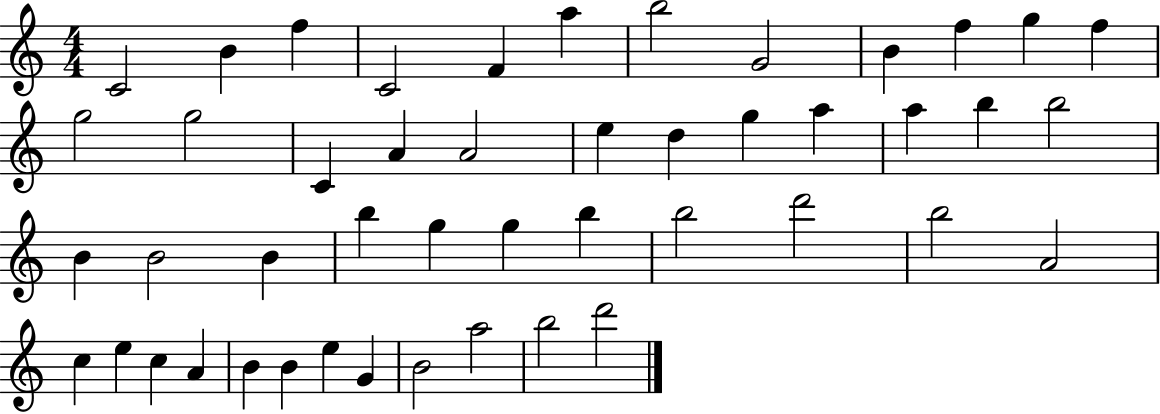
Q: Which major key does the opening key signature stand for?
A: C major